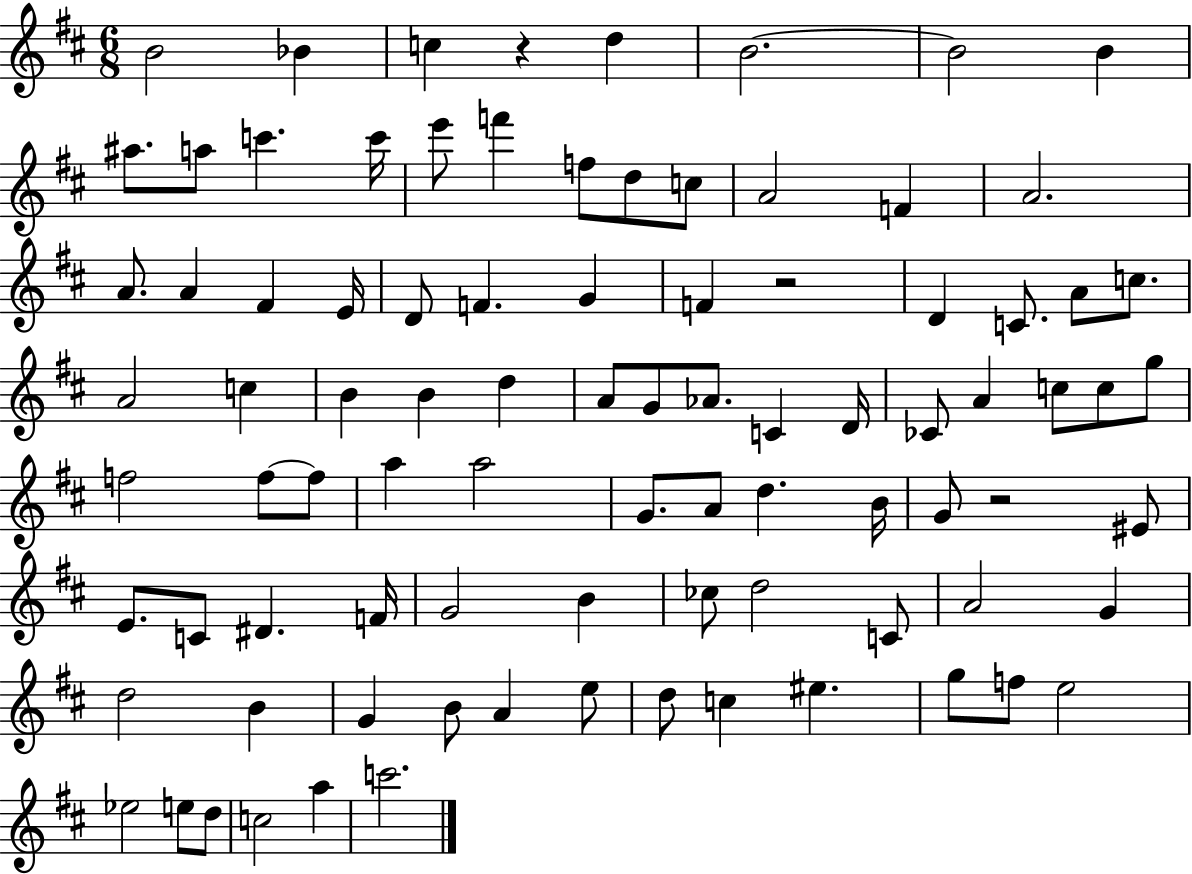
{
  \clef treble
  \numericTimeSignature
  \time 6/8
  \key d \major
  b'2 bes'4 | c''4 r4 d''4 | b'2.~ | b'2 b'4 | \break ais''8. a''8 c'''4. c'''16 | e'''8 f'''4 f''8 d''8 c''8 | a'2 f'4 | a'2. | \break a'8. a'4 fis'4 e'16 | d'8 f'4. g'4 | f'4 r2 | d'4 c'8. a'8 c''8. | \break a'2 c''4 | b'4 b'4 d''4 | a'8 g'8 aes'8. c'4 d'16 | ces'8 a'4 c''8 c''8 g''8 | \break f''2 f''8~ f''8 | a''4 a''2 | g'8. a'8 d''4. b'16 | g'8 r2 eis'8 | \break e'8. c'8 dis'4. f'16 | g'2 b'4 | ces''8 d''2 c'8 | a'2 g'4 | \break d''2 b'4 | g'4 b'8 a'4 e''8 | d''8 c''4 eis''4. | g''8 f''8 e''2 | \break ees''2 e''8 d''8 | c''2 a''4 | c'''2. | \bar "|."
}